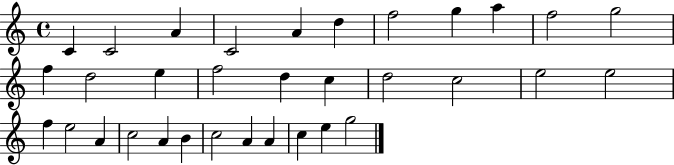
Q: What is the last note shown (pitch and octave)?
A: G5